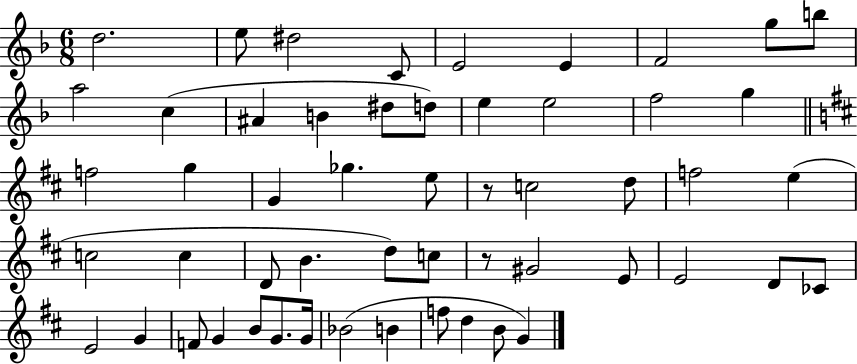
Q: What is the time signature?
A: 6/8